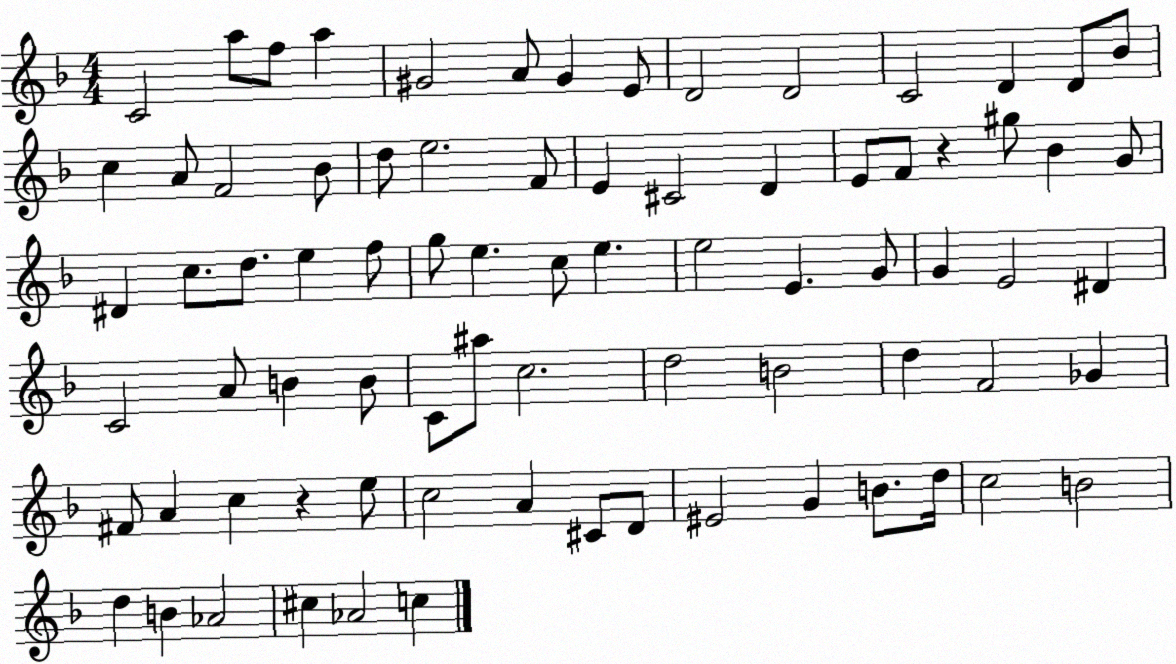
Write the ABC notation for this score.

X:1
T:
M:4/4
L:1/8
K:F
C4 a f a2 | ^G4 A ^G2 E | D4 D4 | C4 D2 D B |
c2 A F4 B | d e6 F | E2 ^C4 D2 | E F z2 ^g B2 =G |
^D2 c3/2 =d3/2 e2 f | g e3 c e3 | e4 E3 G | G2 E4 ^D2 |
C4 A =B2 =B | C ^a c6 | d4 =B4 | d2 F4 _G2 |
^F A2 c2 z2 e | c4 A2 ^C D | ^E4 G2 =B3/2 d/2 | c4 =B4 |
d2 =B2 _A4 | ^c2 _A4 =c2 |]